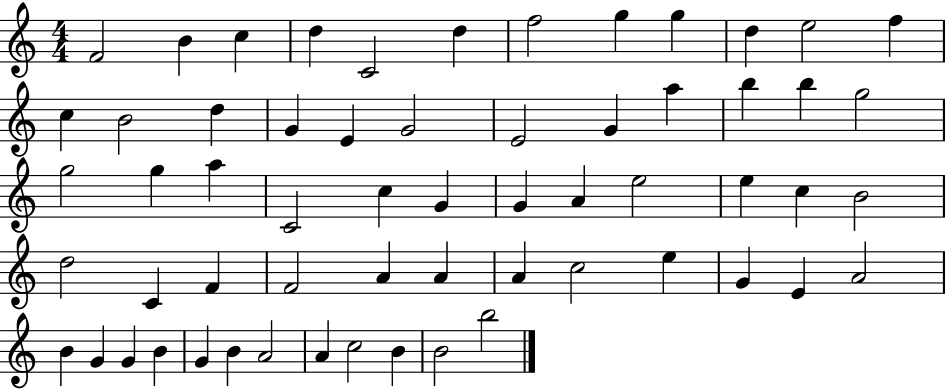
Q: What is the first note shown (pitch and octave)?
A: F4